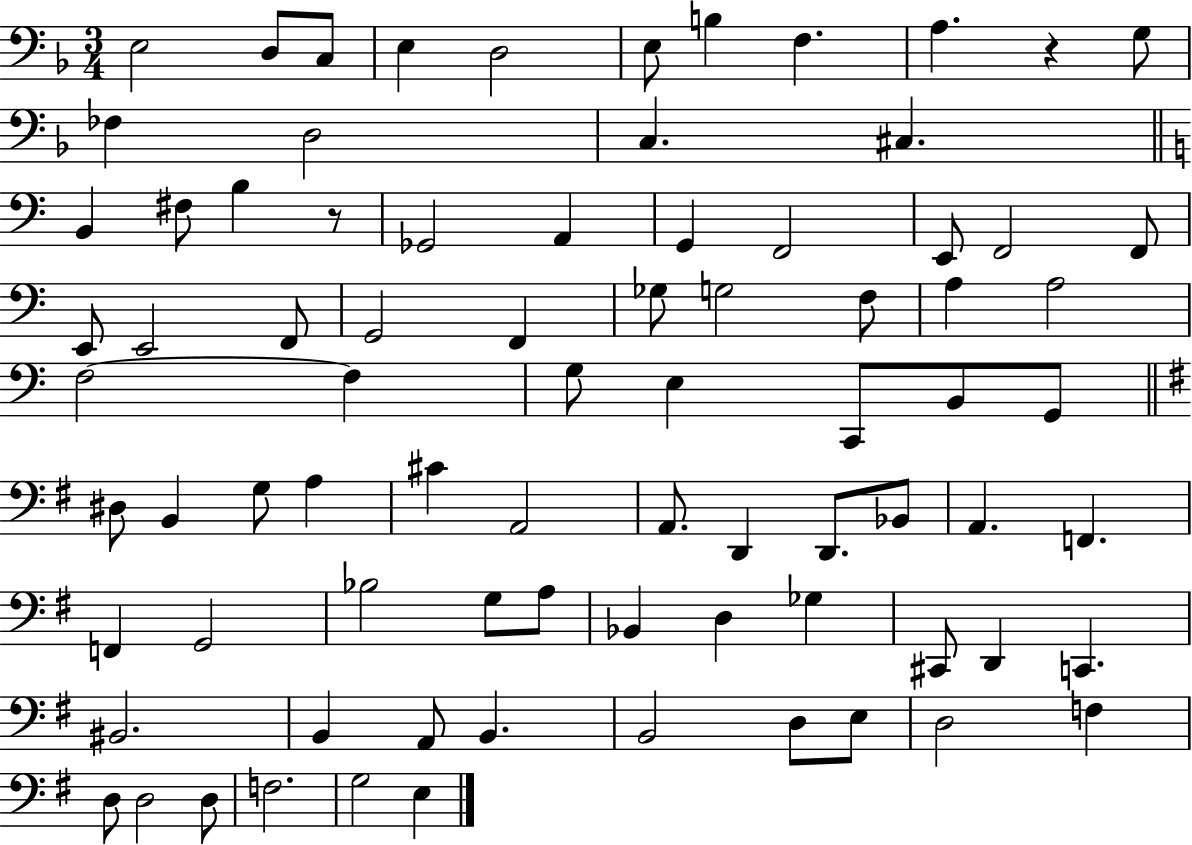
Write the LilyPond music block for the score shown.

{
  \clef bass
  \numericTimeSignature
  \time 3/4
  \key f \major
  e2 d8 c8 | e4 d2 | e8 b4 f4. | a4. r4 g8 | \break fes4 d2 | c4. cis4. | \bar "||" \break \key c \major b,4 fis8 b4 r8 | ges,2 a,4 | g,4 f,2 | e,8 f,2 f,8 | \break e,8 e,2 f,8 | g,2 f,4 | ges8 g2 f8 | a4 a2 | \break f2~ f4 | g8 e4 c,8 b,8 g,8 | \bar "||" \break \key g \major dis8 b,4 g8 a4 | cis'4 a,2 | a,8. d,4 d,8. bes,8 | a,4. f,4. | \break f,4 g,2 | bes2 g8 a8 | bes,4 d4 ges4 | cis,8 d,4 c,4. | \break bis,2. | b,4 a,8 b,4. | b,2 d8 e8 | d2 f4 | \break d8 d2 d8 | f2. | g2 e4 | \bar "|."
}